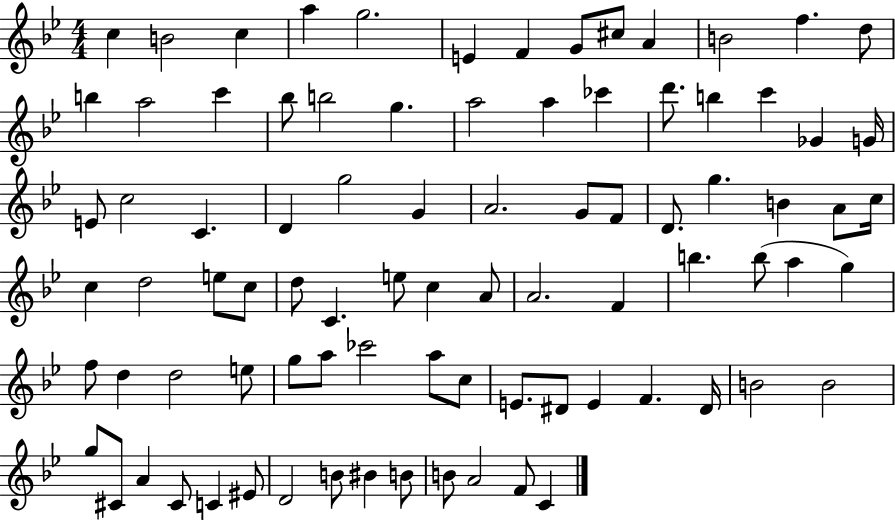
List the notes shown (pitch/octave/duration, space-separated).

C5/q B4/h C5/q A5/q G5/h. E4/q F4/q G4/e C#5/e A4/q B4/h F5/q. D5/e B5/q A5/h C6/q Bb5/e B5/h G5/q. A5/h A5/q Cb6/q D6/e. B5/q C6/q Gb4/q G4/s E4/e C5/h C4/q. D4/q G5/h G4/q A4/h. G4/e F4/e D4/e. G5/q. B4/q A4/e C5/s C5/q D5/h E5/e C5/e D5/e C4/q. E5/e C5/q A4/e A4/h. F4/q B5/q. B5/e A5/q G5/q F5/e D5/q D5/h E5/e G5/e A5/e Cb6/h A5/e C5/e E4/e. D#4/e E4/q F4/q. D#4/s B4/h B4/h G5/e C#4/e A4/q C#4/e C4/q E#4/e D4/h B4/e B#4/q B4/e B4/e A4/h F4/e C4/q